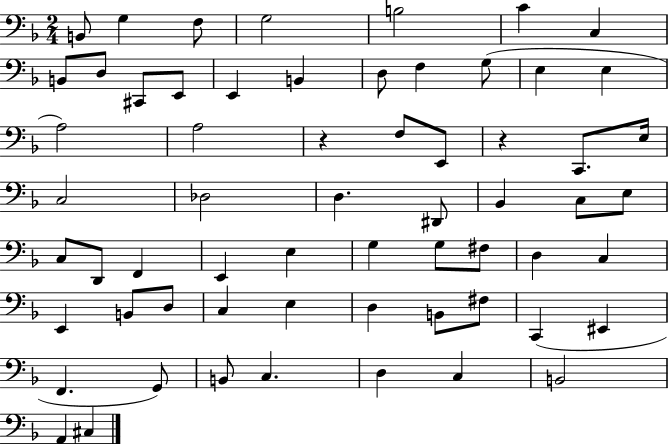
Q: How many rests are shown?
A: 2